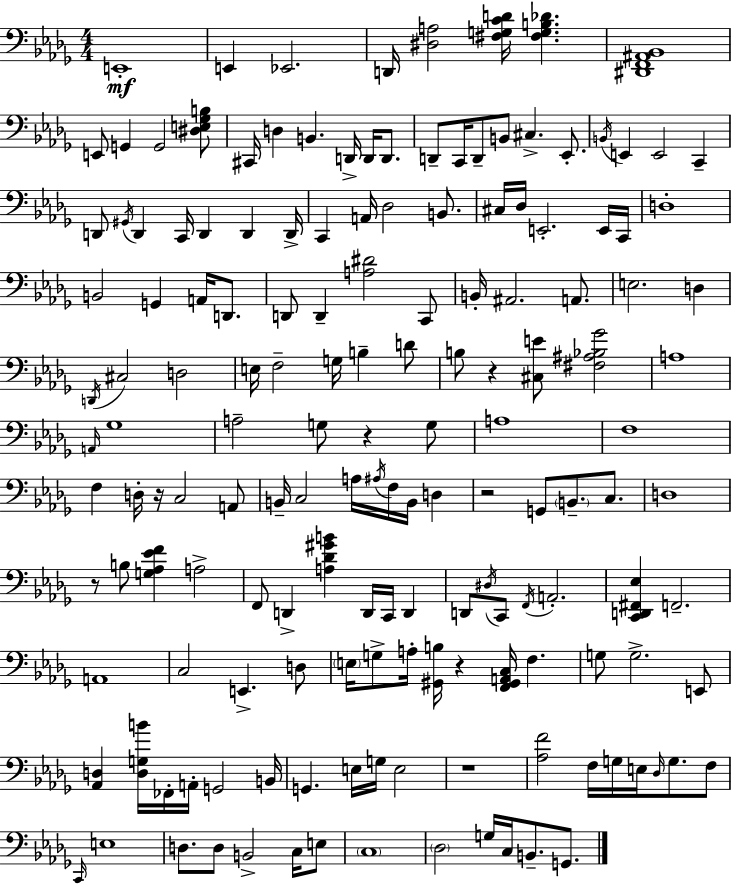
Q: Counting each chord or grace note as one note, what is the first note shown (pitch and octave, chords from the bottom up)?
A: E2